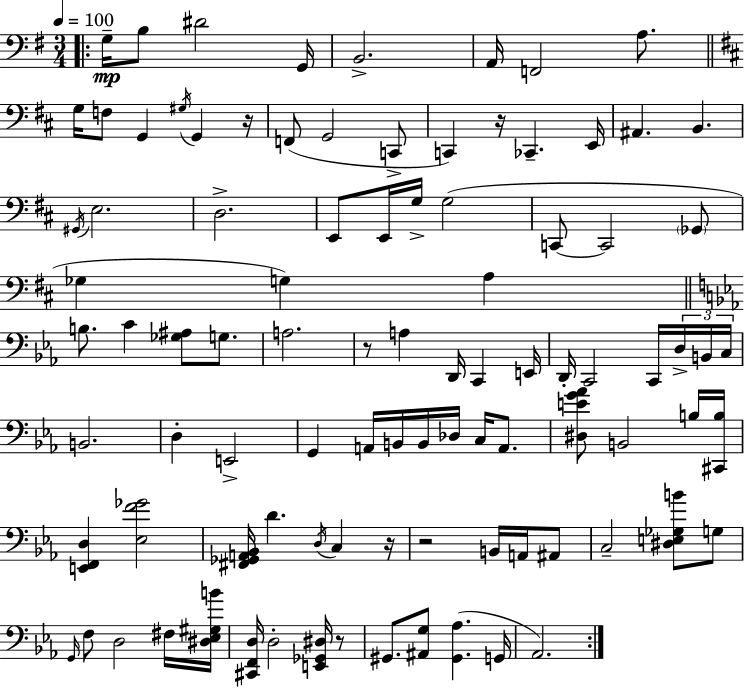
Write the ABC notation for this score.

X:1
T:
M:3/4
L:1/8
Q:1/4=100
K:G clef=bass
|: !mp!!tenuto!G,/2 B, ^D4 G,,/2 | !accent!B,,6 | A,,/2 =F,,4 A,3/2 ||
K:D clef=bass
G,/2 =F, G,,2 {/^G,/2} =G,,2 z/2 | (=F,, G,,4 !accent!=C,, | =C,,2) z/2 !tenuto!_C,,3 E,,/2 | ^A,,3 B,,3 |
{/^G,,/2} E,6 | !accent!D,6 | E,, E,,/2 !accent!G,/2 (G,4 | =C,,- =C,,4 _G,, |
_G,2 =G,2) A,2 ||
K:Eb clef=bass
=B,3/2 C2 [_G,^A,] =G,3/2 | =A,6 | z =A,2 D,,/2 C,,2 =E,,/2 | .D,,/2 C,,4 C,,/2 (3!accent!D,/2 =B,,/2 C,/2 |
=B,,6 | .D,2 !accent!=E,,4 | G,,2 =A,,/2 =B,,/2 =B,,/2 _D,/2 C,/2 =A,,3/2 | [^D,=EGA] =B,,4 =B,/2 [^C,,=B,]/2 |
[=E,,F,,D,]2 [_E,F_G]4 | [^F,,_G,,=A,,B,,]/2 D3 {/D,/2} C,2 z/2 | z4 =B,,/2 =A,,/2 ^A,, | !tenuto!C,4 [^D,=E,_G,=B] =G, |
{G,,/2} F, D,4 ^F,/2 [^D,E,^G,=B]/2 | [^C,,F,,D,]/2 .D,4 [=E,,_G,,^D,]/2 z | ^G,,3/2 [^A,,=G,] ([^G,,_A,]3 =G,,/2 | A,,6) :|